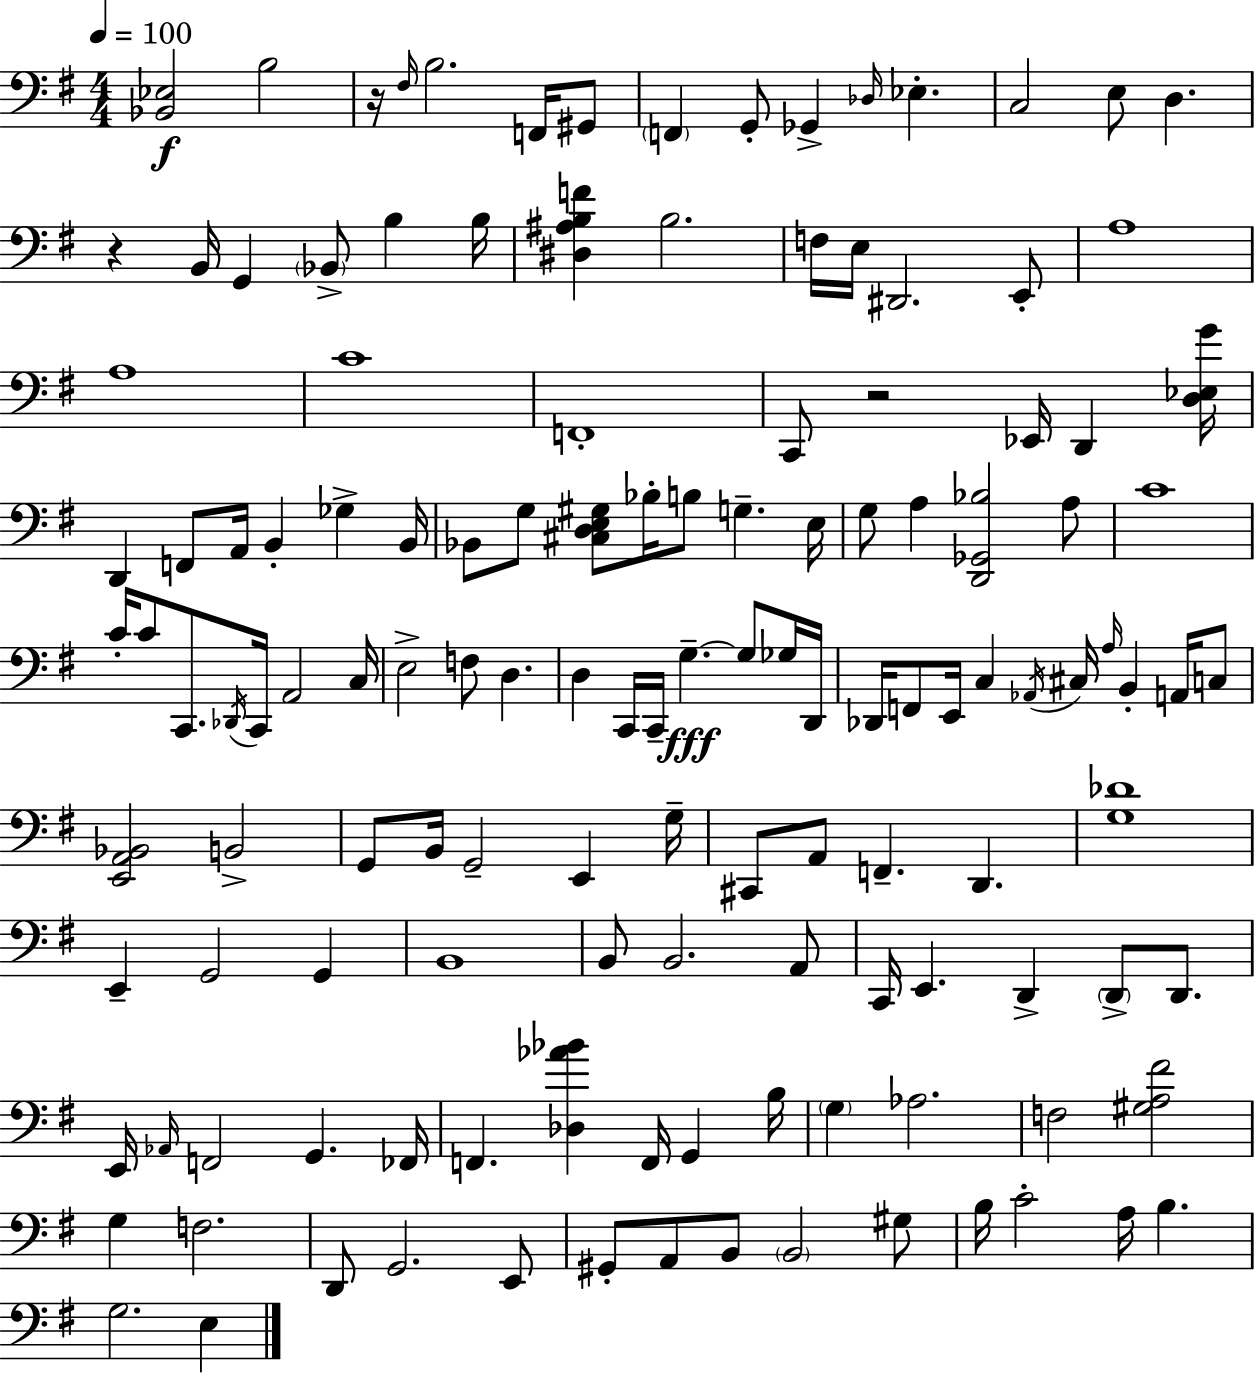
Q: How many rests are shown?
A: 3